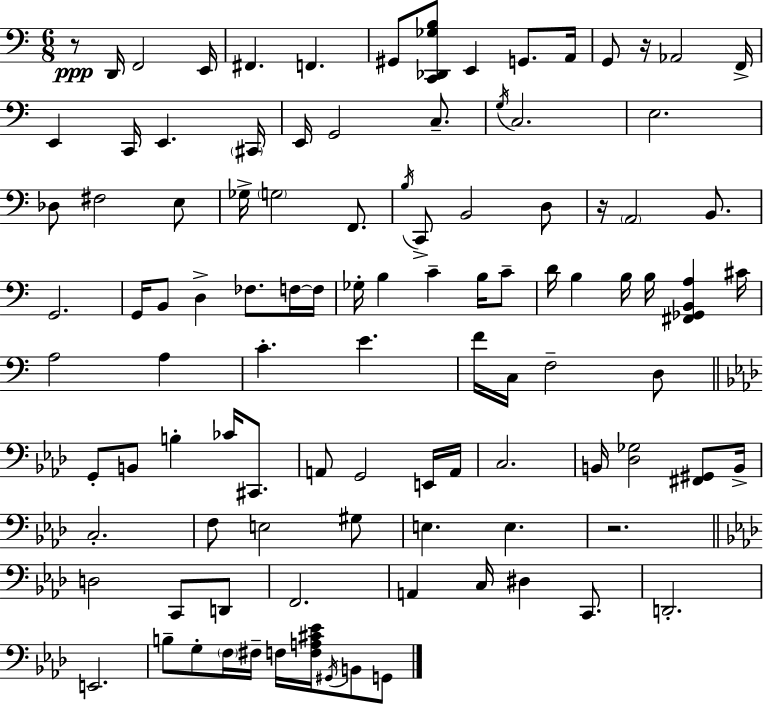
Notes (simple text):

R/e D2/s F2/h E2/s F#2/q. F2/q. G#2/e [C2,Db2,Gb3,B3]/e E2/q G2/e. A2/s G2/e R/s Ab2/h F2/s E2/q C2/s E2/q. C#2/s E2/s G2/h C3/e. {G3/s} C3/h. E3/h. Db3/e F#3/h E3/e Gb3/s G3/h F2/e. {B3/s} C2/e B2/h D3/e R/s A2/h B2/e. G2/h. G2/s B2/e D3/q Fb3/e. F3/s F3/s Gb3/s B3/q C4/q B3/s C4/e D4/s B3/q B3/s B3/s [F#2,Gb2,B2,A3]/q C#4/s A3/h A3/q C4/q. E4/q. F4/s C3/s F3/h D3/e G2/e B2/e B3/q Cb4/s C#2/e. A2/e G2/h E2/s A2/s C3/h. B2/s [Db3,Gb3]/h [F#2,G#2]/e B2/s C3/h. F3/e E3/h G#3/e E3/q. E3/q. R/h. D3/h C2/e D2/e F2/h. A2/q C3/s D#3/q C2/e. D2/h. E2/h. B3/e G3/e F3/s F#3/s F3/s [F3,A3,C#4,Eb4]/s {G#2/s} B2/e G2/e